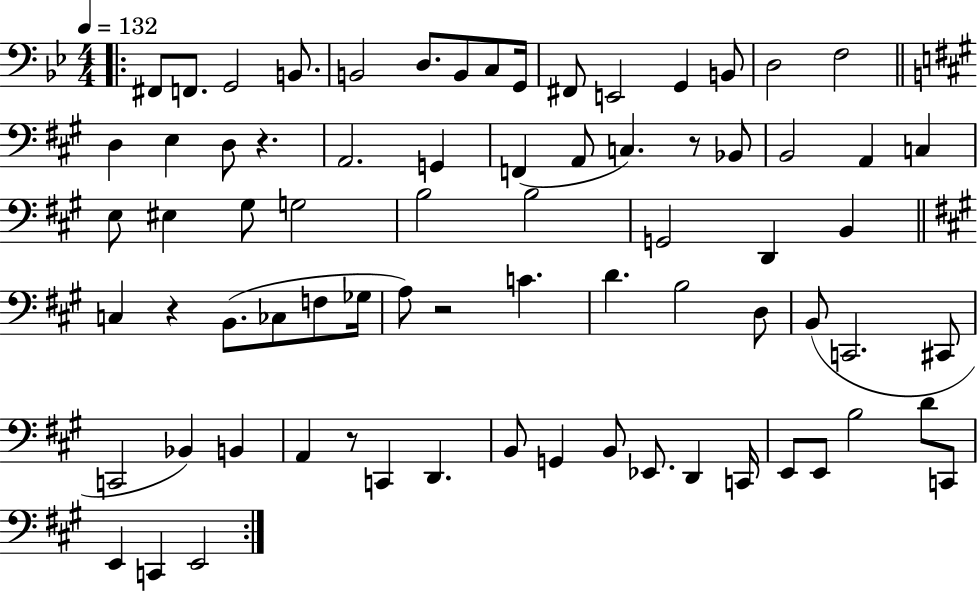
{
  \clef bass
  \numericTimeSignature
  \time 4/4
  \key bes \major
  \tempo 4 = 132
  \repeat volta 2 { \bar ".|:" fis,8 f,8. g,2 b,8. | b,2 d8. b,8 c8 g,16 | fis,8 e,2 g,4 b,8 | d2 f2 | \break \bar "||" \break \key a \major d4 e4 d8 r4. | a,2. g,4 | f,4( a,8 c4.) r8 bes,8 | b,2 a,4 c4 | \break e8 eis4 gis8 g2 | b2 b2 | g,2 d,4 b,4 | \bar "||" \break \key a \major c4 r4 b,8.( ces8 f8 ges16 | a8) r2 c'4. | d'4. b2 d8 | b,8( c,2. cis,8 | \break c,2 bes,4) b,4 | a,4 r8 c,4 d,4. | b,8 g,4 b,8 ees,8. d,4 c,16 | e,8 e,8 b2 d'8 c,8 | \break e,4 c,4 e,2 | }
}